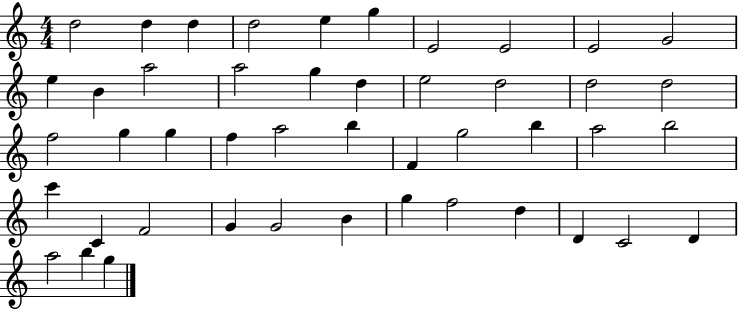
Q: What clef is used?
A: treble